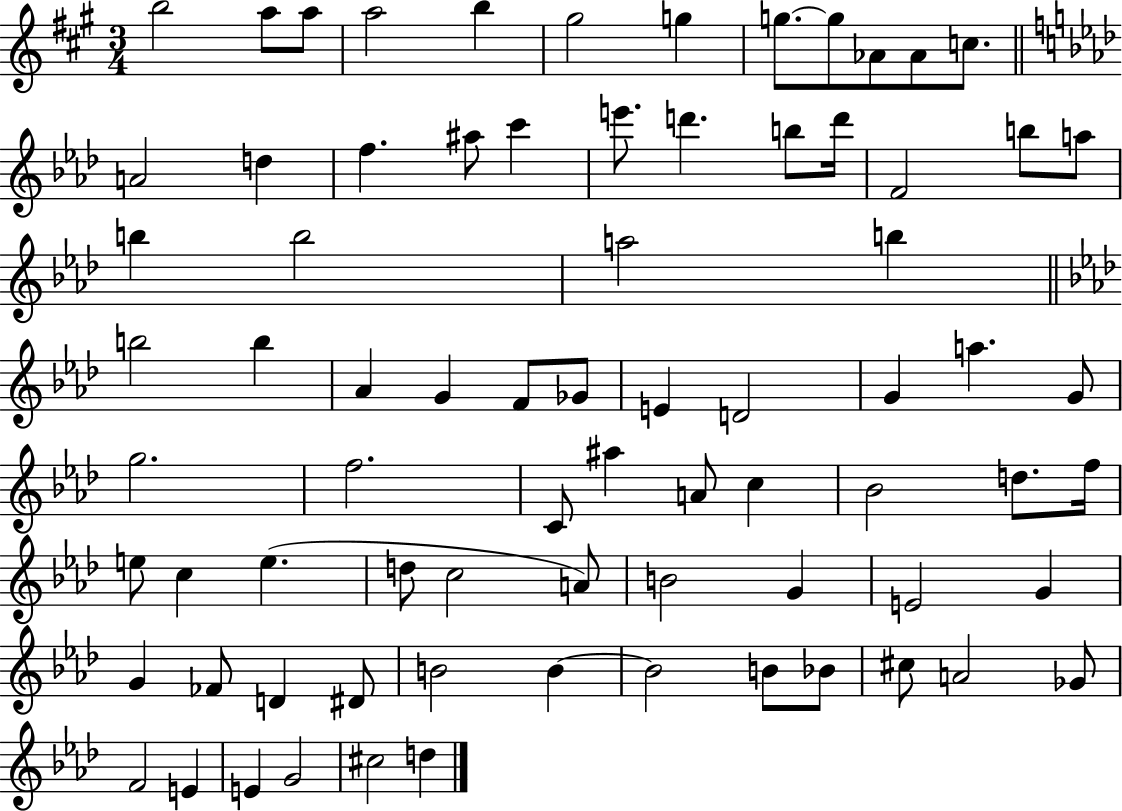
B5/h A5/e A5/e A5/h B5/q G#5/h G5/q G5/e. G5/e Ab4/e Ab4/e C5/e. A4/h D5/q F5/q. A#5/e C6/q E6/e. D6/q. B5/e D6/s F4/h B5/e A5/e B5/q B5/h A5/h B5/q B5/h B5/q Ab4/q G4/q F4/e Gb4/e E4/q D4/h G4/q A5/q. G4/e G5/h. F5/h. C4/e A#5/q A4/e C5/q Bb4/h D5/e. F5/s E5/e C5/q E5/q. D5/e C5/h A4/e B4/h G4/q E4/h G4/q G4/q Fb4/e D4/q D#4/e B4/h B4/q B4/h B4/e Bb4/e C#5/e A4/h Gb4/e F4/h E4/q E4/q G4/h C#5/h D5/q